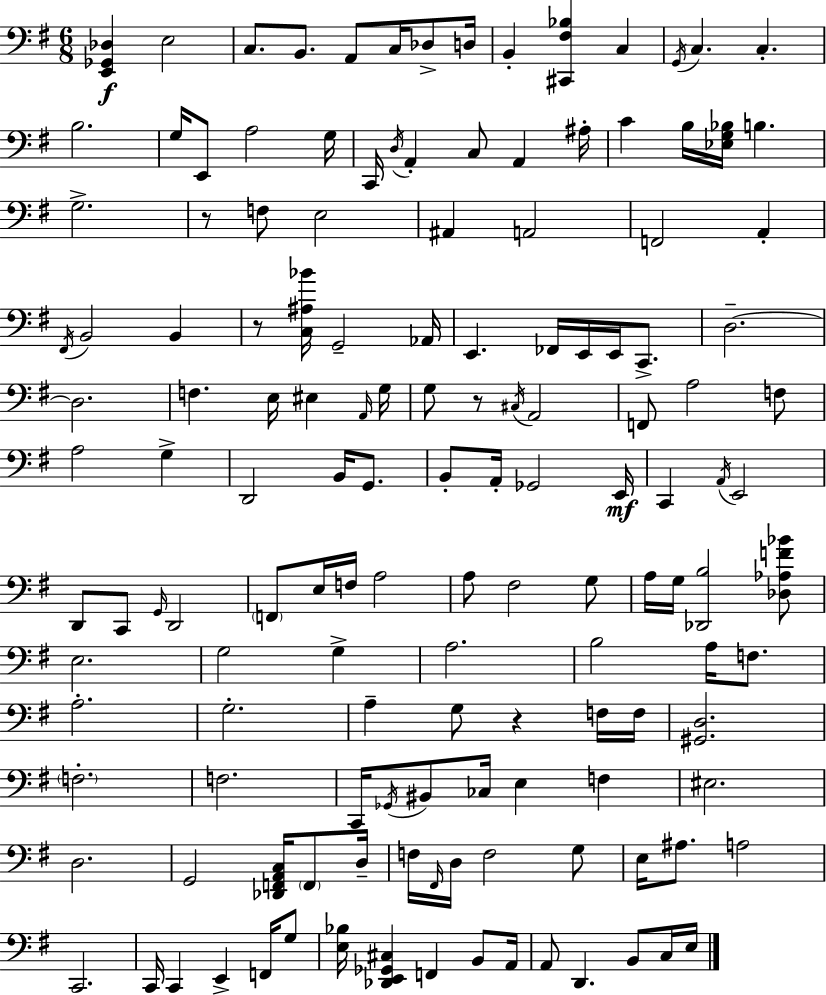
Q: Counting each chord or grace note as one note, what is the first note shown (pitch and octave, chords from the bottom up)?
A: [E2,Gb2,Db3]